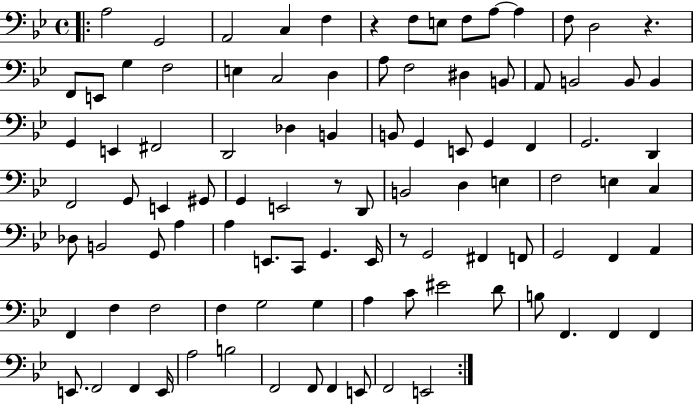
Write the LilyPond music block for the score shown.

{
  \clef bass
  \time 4/4
  \defaultTimeSignature
  \key bes \major
  \repeat volta 2 { \bar ".|:" a2 g,2 | a,2 c4 f4 | r4 f8 e8 f8 a8~ a4 | f8 d2 r4. | \break f,8 e,8 g4 f2 | e4 c2 d4 | a8 f2 dis4 b,8 | a,8 b,2 b,8 b,4 | \break g,4 e,4 fis,2 | d,2 des4 b,4 | b,8 g,4 e,8 g,4 f,4 | g,2. d,4 | \break f,2 g,8 e,4 gis,8 | g,4 e,2 r8 d,8 | b,2 d4 e4 | f2 e4 c4 | \break des8 b,2 g,8 a4 | a4 e,8. c,8 g,4. e,16 | r8 g,2 fis,4 f,8 | g,2 f,4 a,4 | \break f,4 f4 f2 | f4 g2 g4 | a4 c'8 eis'2 d'8 | b8 f,4. f,4 f,4 | \break e,8. f,2 f,4 e,16 | a2 b2 | f,2 f,8 f,4 e,8 | f,2 e,2 | \break }
}